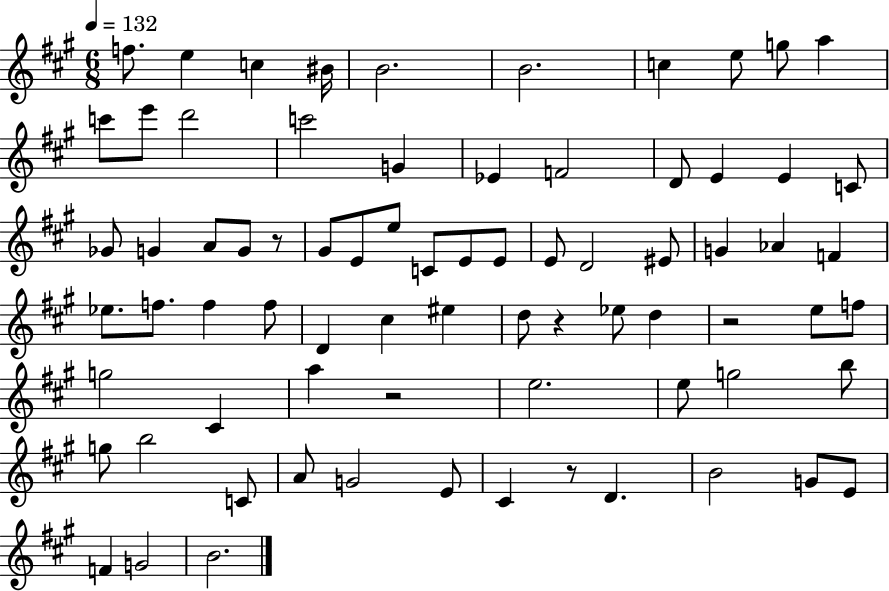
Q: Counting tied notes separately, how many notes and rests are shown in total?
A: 75